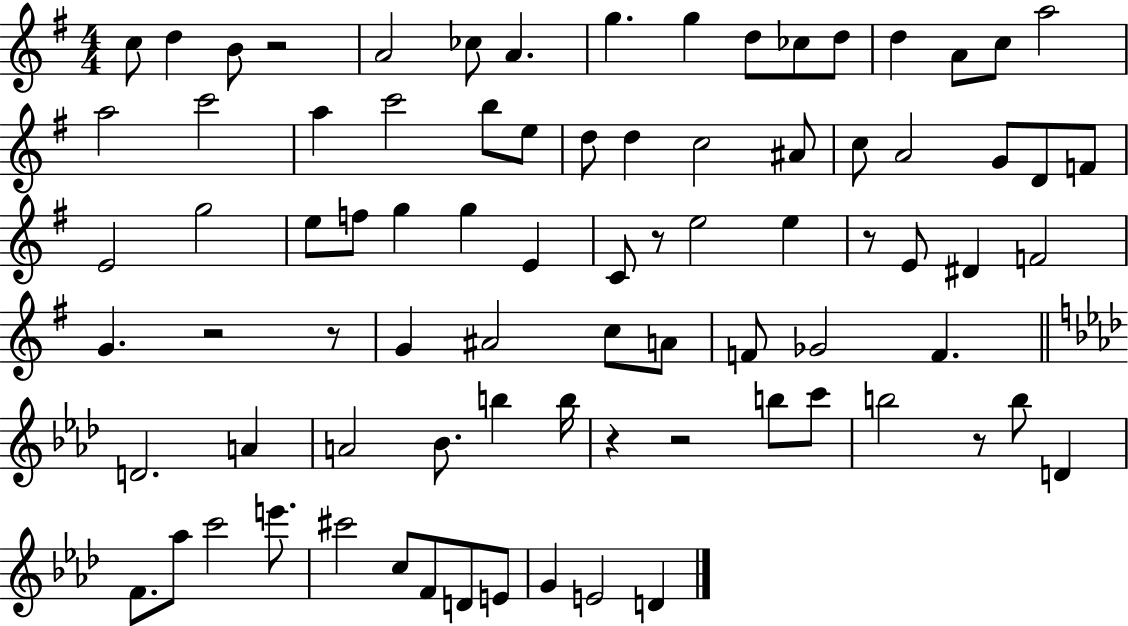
C5/e D5/q B4/e R/h A4/h Cb5/e A4/q. G5/q. G5/q D5/e Cb5/e D5/e D5/q A4/e C5/e A5/h A5/h C6/h A5/q C6/h B5/e E5/e D5/e D5/q C5/h A#4/e C5/e A4/h G4/e D4/e F4/e E4/h G5/h E5/e F5/e G5/q G5/q E4/q C4/e R/e E5/h E5/q R/e E4/e D#4/q F4/h G4/q. R/h R/e G4/q A#4/h C5/e A4/e F4/e Gb4/h F4/q. D4/h. A4/q A4/h Bb4/e. B5/q B5/s R/q R/h B5/e C6/e B5/h R/e B5/e D4/q F4/e. Ab5/e C6/h E6/e. C#6/h C5/e F4/e D4/e E4/e G4/q E4/h D4/q